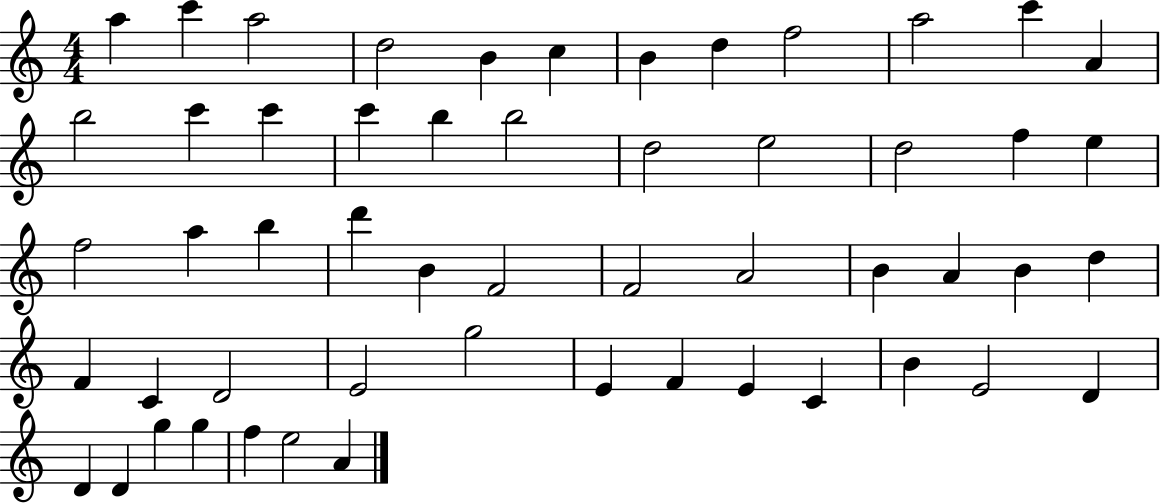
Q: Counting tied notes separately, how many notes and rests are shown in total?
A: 54